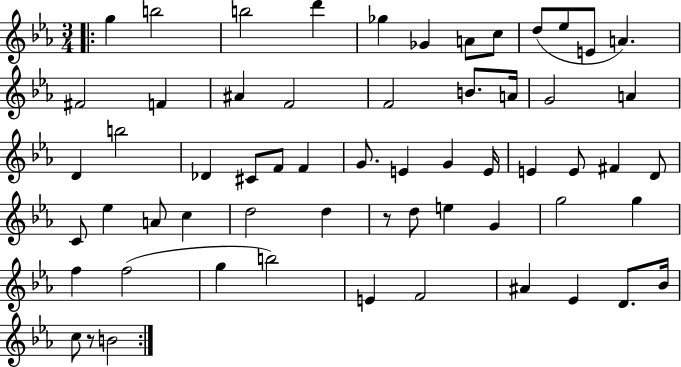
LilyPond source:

{
  \clef treble
  \numericTimeSignature
  \time 3/4
  \key ees \major
  \repeat volta 2 { \bar ".|:" g''4 b''2 | b''2 d'''4 | ges''4 ges'4 a'8 c''8 | d''8( ees''8 e'8 a'4.) | \break fis'2 f'4 | ais'4 f'2 | f'2 b'8. a'16 | g'2 a'4 | \break d'4 b''2 | des'4 cis'8 f'8 f'4 | g'8. e'4 g'4 e'16 | e'4 e'8 fis'4 d'8 | \break c'8 ees''4 a'8 c''4 | d''2 d''4 | r8 d''8 e''4 g'4 | g''2 g''4 | \break f''4 f''2( | g''4 b''2) | e'4 f'2 | ais'4 ees'4 d'8. bes'16 | \break c''8 r8 b'2 | }
}